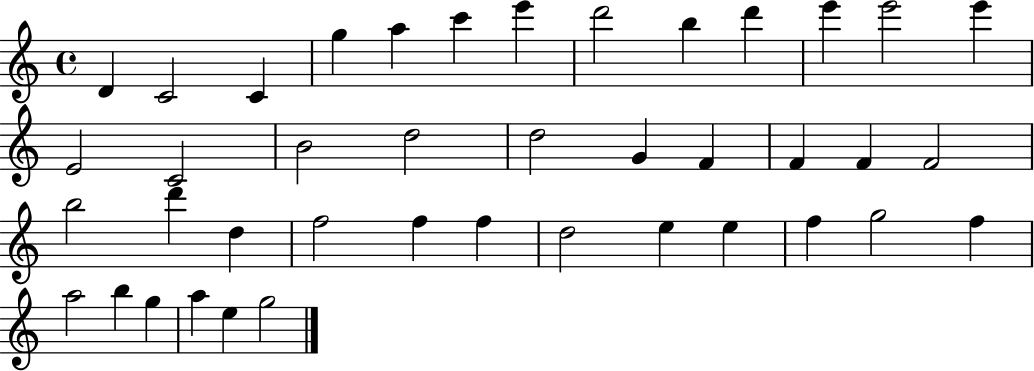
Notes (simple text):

D4/q C4/h C4/q G5/q A5/q C6/q E6/q D6/h B5/q D6/q E6/q E6/h E6/q E4/h C4/h B4/h D5/h D5/h G4/q F4/q F4/q F4/q F4/h B5/h D6/q D5/q F5/h F5/q F5/q D5/h E5/q E5/q F5/q G5/h F5/q A5/h B5/q G5/q A5/q E5/q G5/h